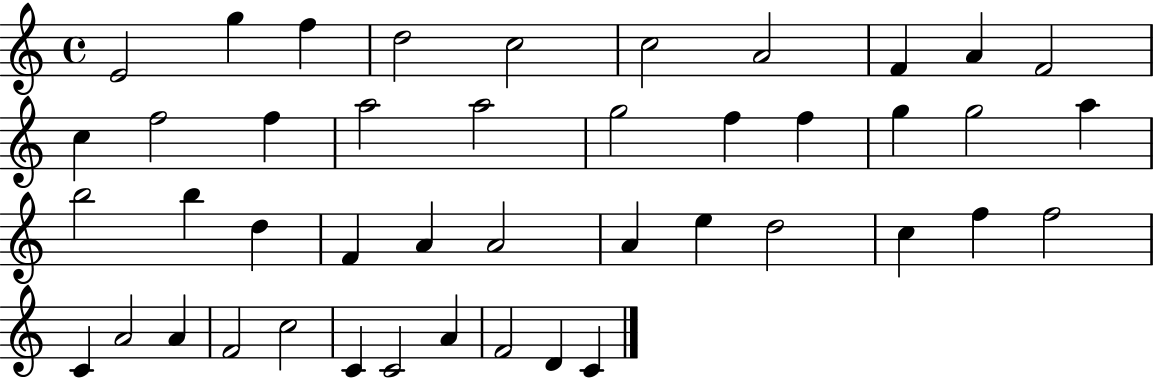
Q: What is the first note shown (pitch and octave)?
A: E4